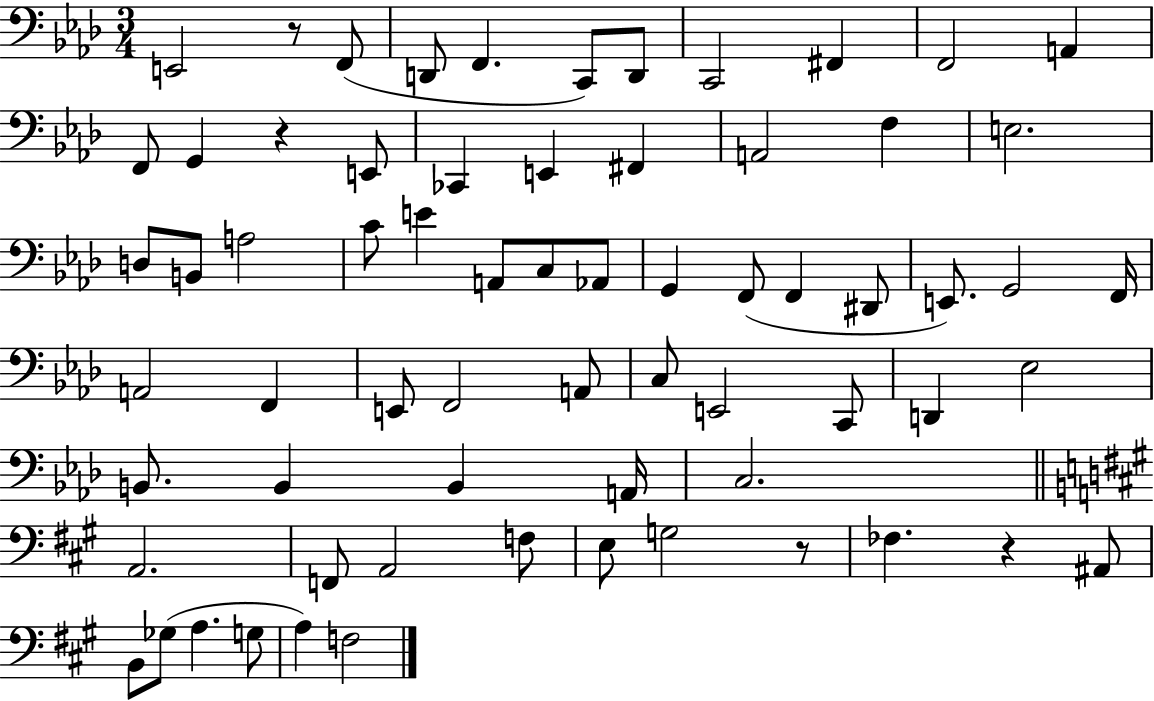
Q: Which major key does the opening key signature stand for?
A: Ab major